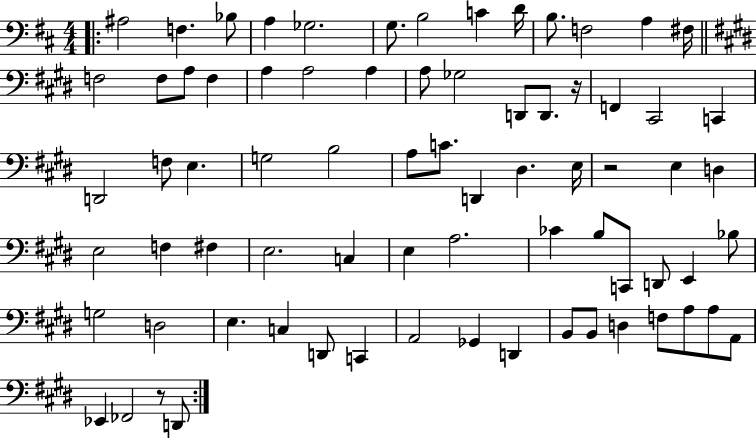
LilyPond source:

{
  \clef bass
  \numericTimeSignature
  \time 4/4
  \key d \major
  \repeat volta 2 { \bar ".|:" ais2 f4. bes8 | a4 ges2. | g8. b2 c'4 d'16 | b8. f2 a4 fis16 | \break \bar "||" \break \key e \major f2 f8 a8 f4 | a4 a2 a4 | a8 ges2 d,8 d,8. r16 | f,4 cis,2 c,4 | \break d,2 f8 e4. | g2 b2 | a8 c'8. d,4 dis4. e16 | r2 e4 d4 | \break e2 f4 fis4 | e2. c4 | e4 a2. | ces'4 b8 c,8 d,8 e,4 bes8 | \break g2 d2 | e4. c4 d,8 c,4 | a,2 ges,4 d,4 | b,8 b,8 d4 f8 a8 a8 a,8 | \break ees,4 fes,2 r8 d,8 | }
}